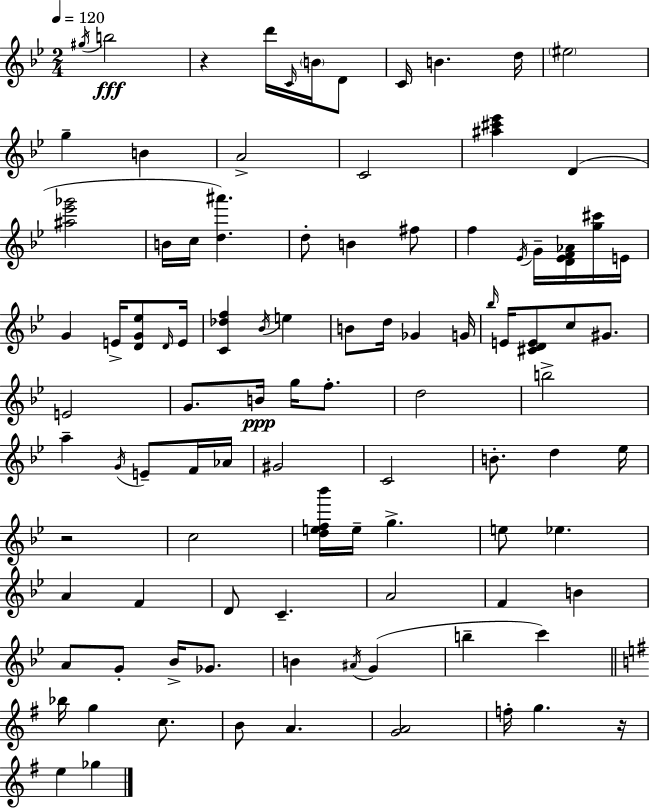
X:1
T:
M:2/4
L:1/8
Q:1/4=120
K:Gm
{/^g/2} !fff!=b4 | z2 d'/2 {C/2} =B/2 D | C/2 =B3 d/2 | ^e4 |
!tenuto!g2 =B2 | !accent!A4 | C4 | [^a^c'e']2 (D2 |
[^ae'_g']4 | =B/2 c/2 [d^a']3) | .d =B2 ^f | f2 {/E/2} !tenuto!G/2 [DEF_A]/2 [g^c']/2 =E/2 |
G2 !accent!=E/2 [DG_e] {D/2} =E/2 | [C_df]2 {/B/2} =e2 | =B d/2 _G2 =G/2 | {b/2} =E/2 [^CD=E] =c ^G3/2 |
=E4 | G3/2 !ppp!=B/2 g/2 .f3/2 | d4 | !accent!=b4 |
!tenuto!a2 {/G/2} !tenuto!=E F/2 _A/2 | ^G4 | C4 | .=B3/2 d2 e/2 |
z4 | c4 | [d=efb']/2 !tenuto!=e/2 !accent!g3 | =e _e3 |
A2 F2 | D !tenuto!C3 | A4 | F2 =B2 |
A .G !accent!B/2 _G3/2 | =B2 {/^A/2} (G2 | !tenuto!=b2 c'2) ||
K:G
_b/2 g2 c3/2 | B A3 | [GA]4 | .=f/2 g3 z/2 |
e2 _g2 |]